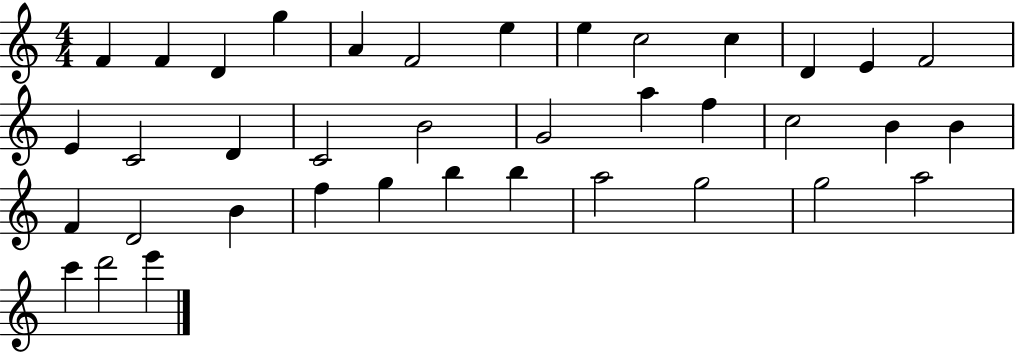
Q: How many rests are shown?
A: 0